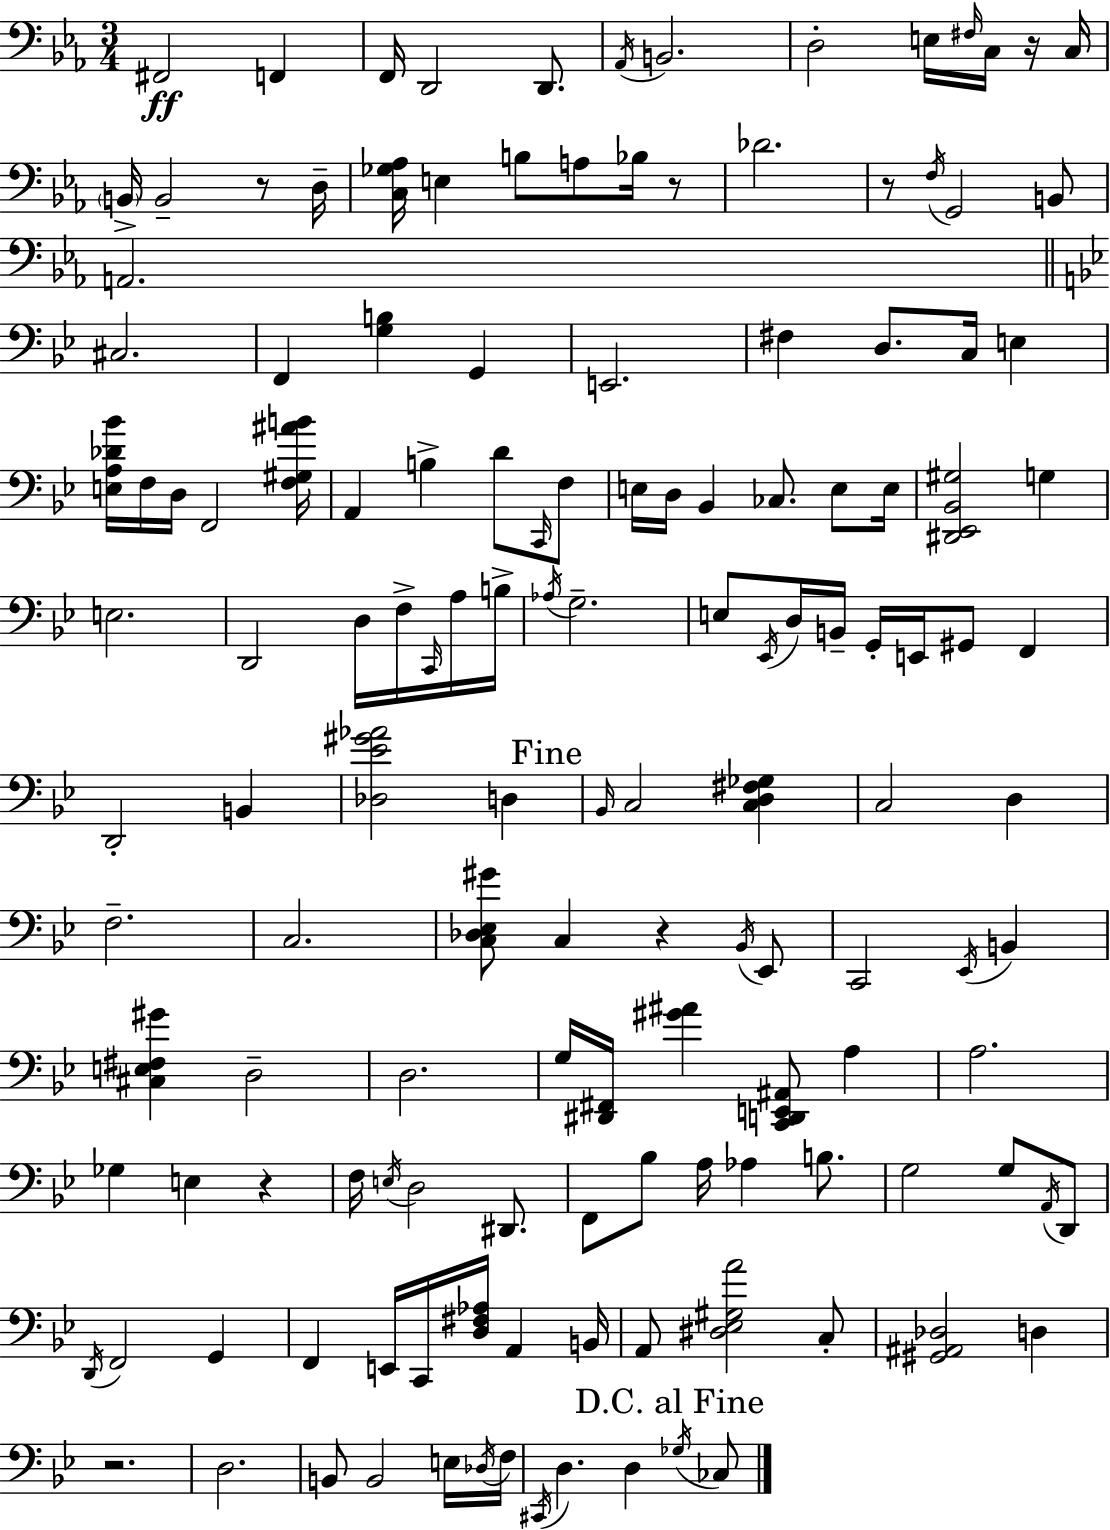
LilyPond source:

{
  \clef bass
  \numericTimeSignature
  \time 3/4
  \key c \minor
  fis,2\ff f,4 | f,16 d,2 d,8. | \acciaccatura { aes,16 } b,2. | d2-. e16 \grace { fis16 } c16 r16 c16 | \break \parenthesize b,16-> b,2-- r8 d16-- | <c ges aes>16 e4 b8 a8 bes16 r8 | des'2. | r8 \acciaccatura { f16 } g,2 b,8 | \break a,2. | \bar "||" \break \key g \minor cis2. | f,4 <g b>4 g,4 | e,2. | fis4 d8. c16 e4 | \break <e a des' bes'>16 f16 d16 f,2 <f gis ais' b'>16 | a,4 b4-> d'8 \grace { c,16 } f8 | e16 d16 bes,4 ces8. e8 e16 | <dis, ees, bes, gis>2 g4 | \break e2. | d,2 d16 f16-> \grace { c,16 } a16 b16-> | \acciaccatura { aes16 } g2.-- | e8 \acciaccatura { ees,16 } d16 b,16-- g,16-. e,16 gis,8 f,4 | \break d,2-. b,4 | <des ees' gis' aes'>2 d4 | \once \override Score.RehearsalMark.break-visibility = #begin-of-line-invisible \once \override Score.RehearsalMark.self-alignment-X = #RIGHT \mark "Fine" \grace { bes,16 } c2 <c d fis ges>4 | c2 d4 | \break f2.-- | c2. | <c des ees gis'>8 c4 r4 \acciaccatura { bes,16 } ees,8 | c,2 \acciaccatura { ees,16 } b,4 | \break <cis e fis gis'>4 d2-- | d2. | g16 <dis, fis,>16 <gis' ais'>4 <c, d, e, ais,>8 a4 | a2. | \break ges4 e4 r4 | f16 \acciaccatura { e16 } d2 dis,8. | f,8 bes8 a16 aes4 b8. | g2 g8 \acciaccatura { a,16 } d,8 | \break \acciaccatura { d,16 } f,2 g,4 | f,4 e,16 c,16 <d fis aes>16 a,4 b,16 | a,8 <dis ees gis a'>2 c8-. | <gis, ais, des>2 d4 | \break r2. | d2. | b,8 b,2 e16 \acciaccatura { des16 } f16 | \acciaccatura { cis,16 } d4. d4 \acciaccatura { ges16 } ces8 | \break \once \override Score.RehearsalMark.break-visibility = #begin-of-line-invisible \once \override Score.RehearsalMark.self-alignment-X = #RIGHT \mark "D.C. al Fine" \bar "|."
}